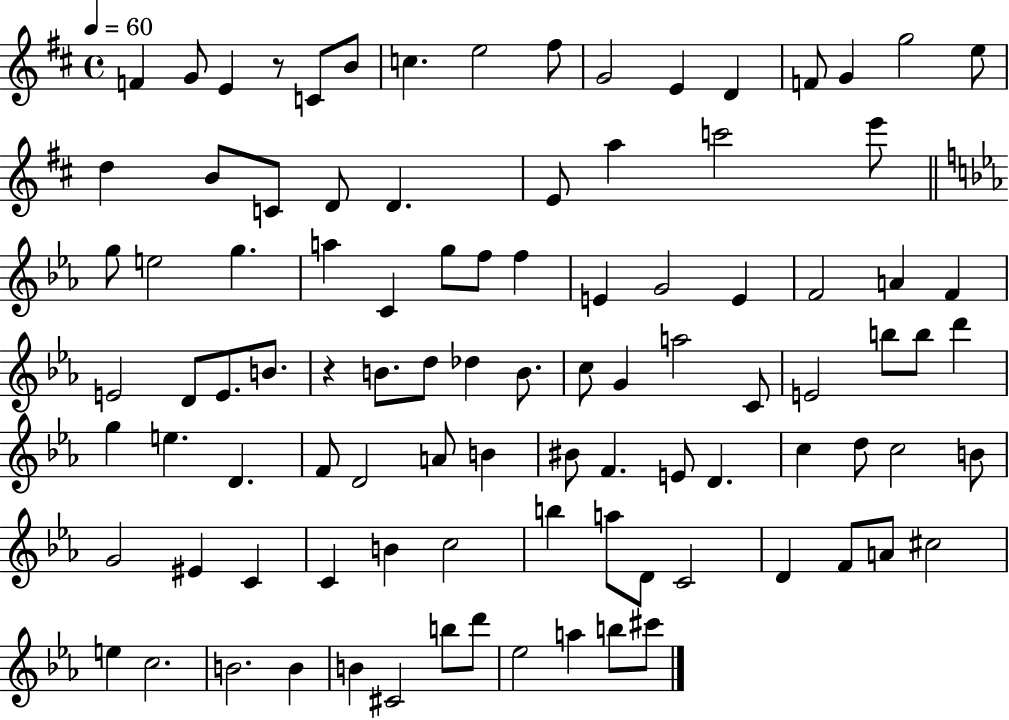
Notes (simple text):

F4/q G4/e E4/q R/e C4/e B4/e C5/q. E5/h F#5/e G4/h E4/q D4/q F4/e G4/q G5/h E5/e D5/q B4/e C4/e D4/e D4/q. E4/e A5/q C6/h E6/e G5/e E5/h G5/q. A5/q C4/q G5/e F5/e F5/q E4/q G4/h E4/q F4/h A4/q F4/q E4/h D4/e E4/e. B4/e. R/q B4/e. D5/e Db5/q B4/e. C5/e G4/q A5/h C4/e E4/h B5/e B5/e D6/q G5/q E5/q. D4/q. F4/e D4/h A4/e B4/q B#4/e F4/q. E4/e D4/q. C5/q D5/e C5/h B4/e G4/h E#4/q C4/q C4/q B4/q C5/h B5/q A5/e D4/e C4/h D4/q F4/e A4/e C#5/h E5/q C5/h. B4/h. B4/q B4/q C#4/h B5/e D6/e Eb5/h A5/q B5/e C#6/e